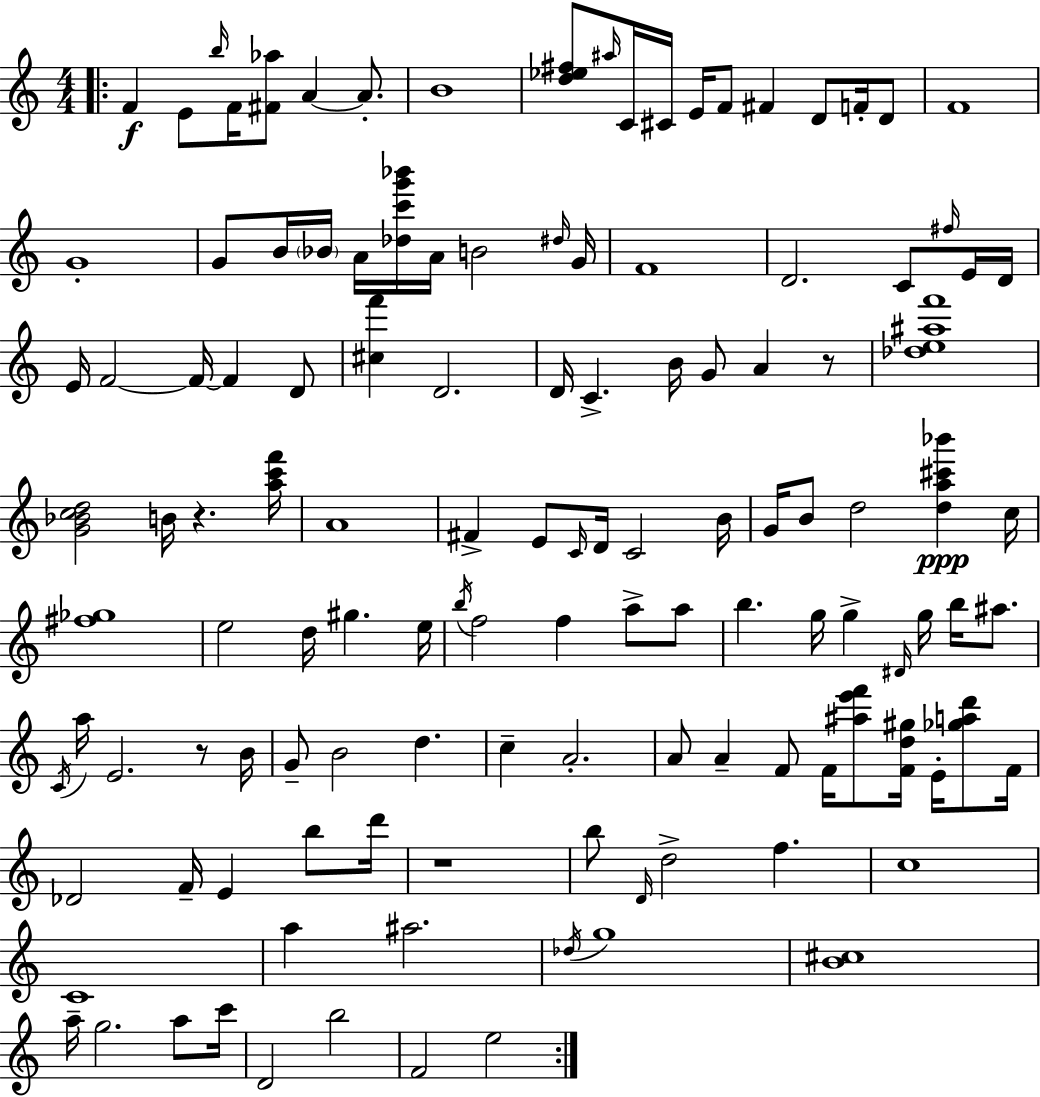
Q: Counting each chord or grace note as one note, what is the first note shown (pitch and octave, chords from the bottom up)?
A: F4